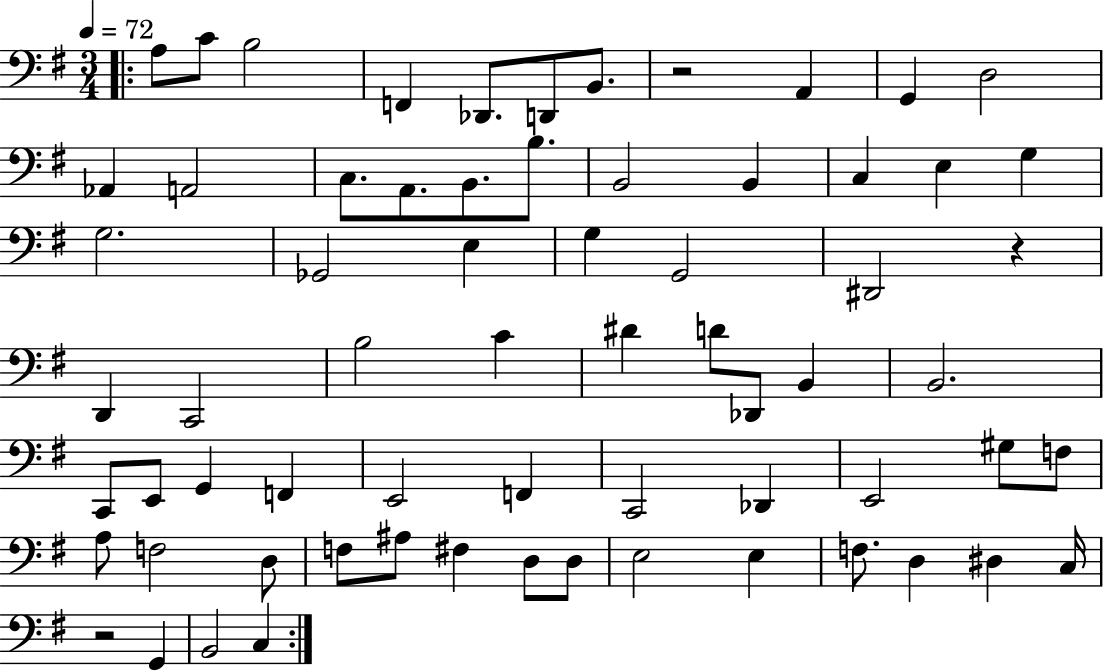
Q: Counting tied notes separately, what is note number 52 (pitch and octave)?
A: A#3